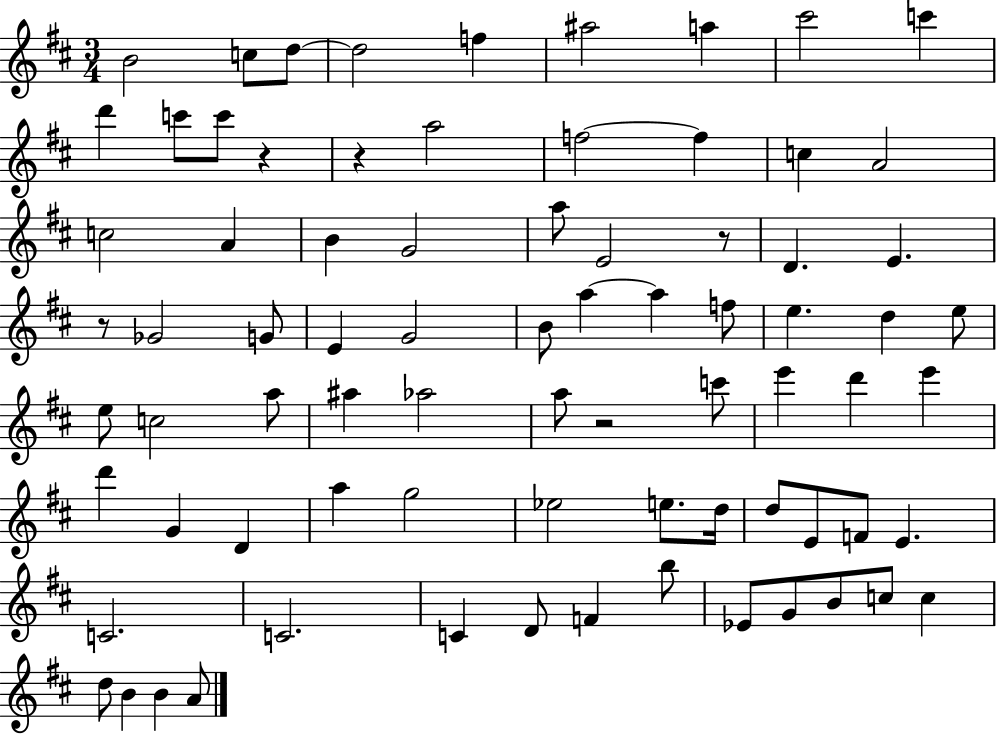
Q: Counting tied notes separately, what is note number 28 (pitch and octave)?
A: E4